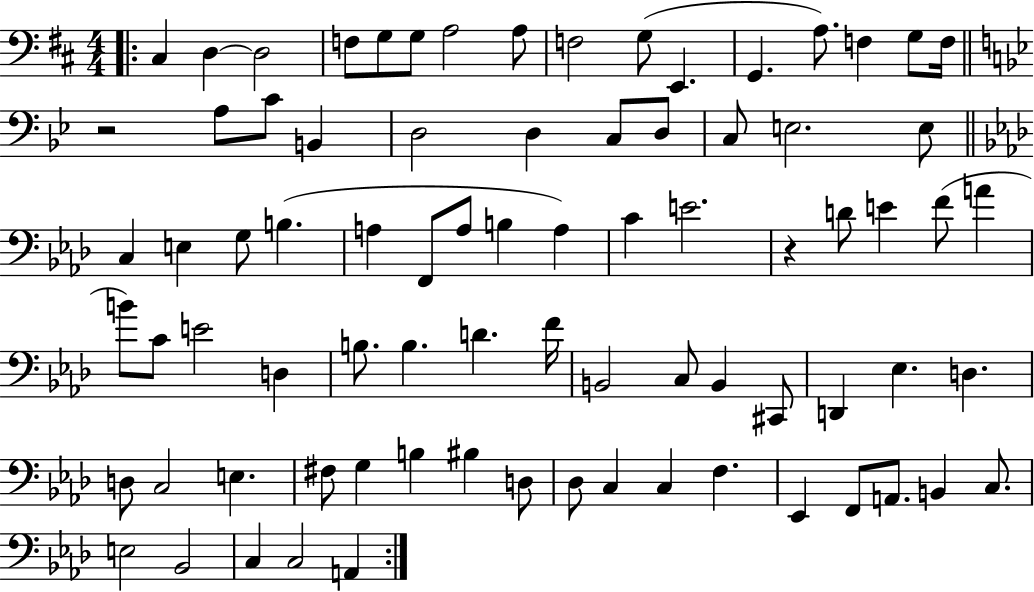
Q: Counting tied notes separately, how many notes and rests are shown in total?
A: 80